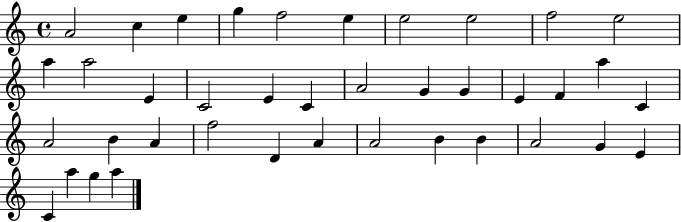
X:1
T:
M:C
L:1/8
K:C
A4 c2 e2 | g2 f4 e2 | e4 e4 | f4 e4 |
a2 a4 E2 | C4 E2 C2 | A4 G2 G2 | E2 F2 a2 C2 |
A4 B2 A2 | f4 D2 A2 | A4 B2 B2 | A4 G2 E2 |
C2 a2 g2 a2 |]